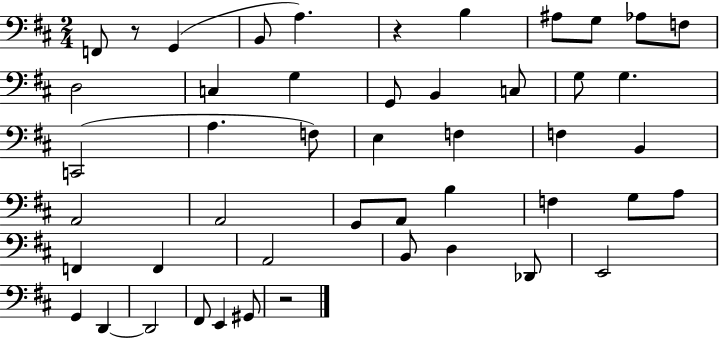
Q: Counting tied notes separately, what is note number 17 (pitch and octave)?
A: G3